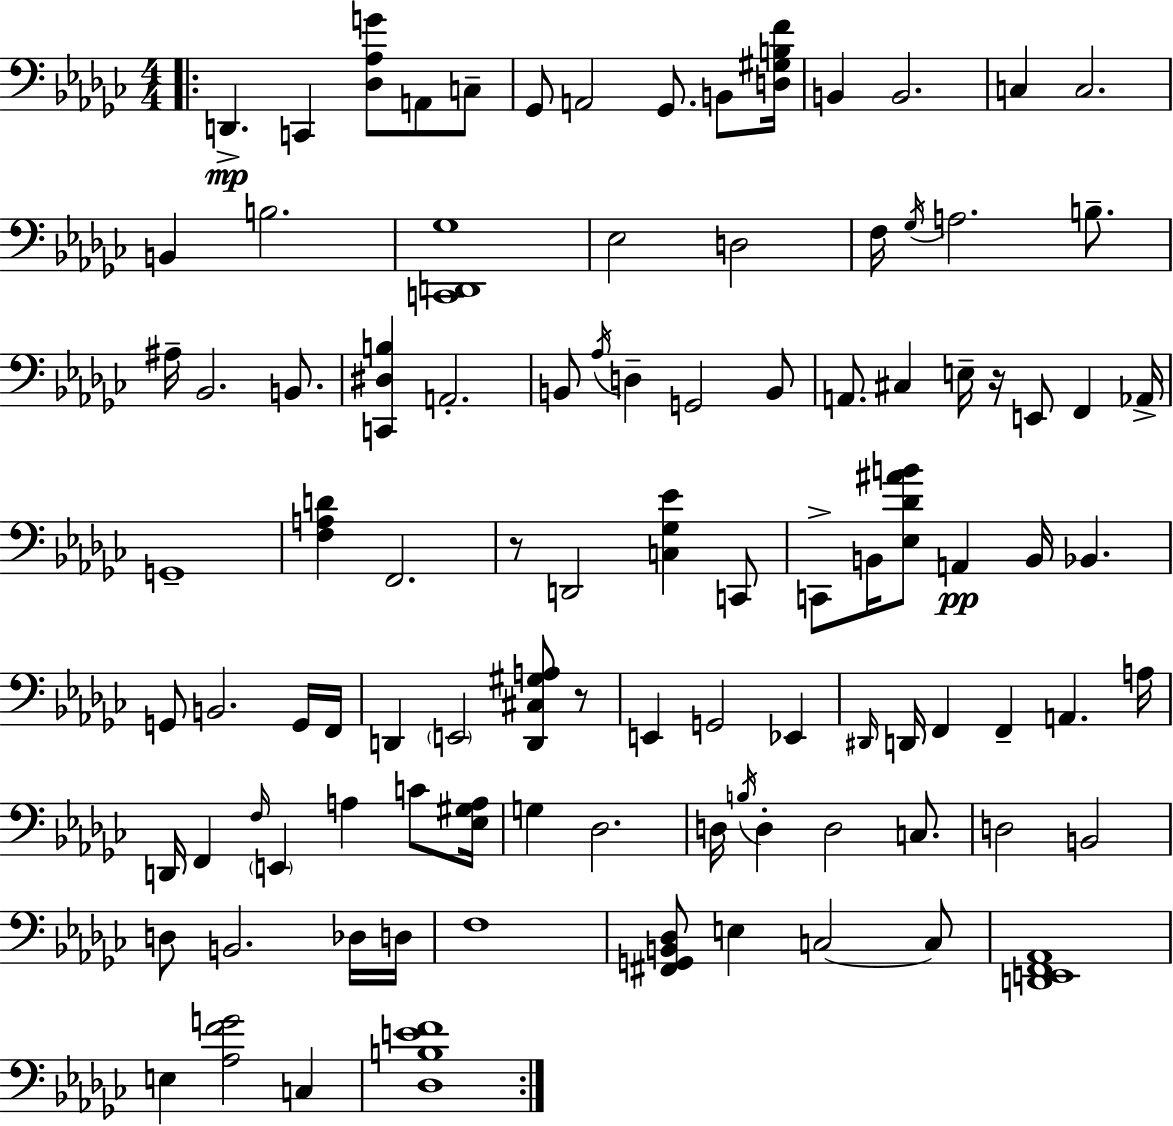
D2/q. C2/q [Db3,Ab3,G4]/e A2/e C3/e Gb2/e A2/h Gb2/e. B2/e [D3,G#3,B3,F4]/s B2/q B2/h. C3/q C3/h. B2/q B3/h. [C2,D2,Gb3]/w Eb3/h D3/h F3/s {Gb3/s} A3/h. B3/e. A#3/s Bb2/h. B2/e. [C2,D#3,B3]/q A2/h. B2/e {Ab3/s} D3/q G2/h B2/e A2/e. C#3/q E3/s R/s E2/e F2/q Ab2/s G2/w [F3,A3,D4]/q F2/h. R/e D2/h [C3,Gb3,Eb4]/q C2/e C2/e B2/s [Eb3,Db4,A#4,B4]/e A2/q B2/s Bb2/q. G2/e B2/h. G2/s F2/s D2/q E2/h [D2,C#3,G#3,A3]/e R/e E2/q G2/h Eb2/q {D#2/s} D2/s F2/q F2/q A2/q. A3/s D2/s F2/q {F3/s} E2/q A3/q C4/e [Eb3,G#3,A3]/s G3/q Db3/h. D3/s {B3/s} D3/q D3/h C3/e. D3/h B2/h D3/e B2/h. Db3/s D3/s F3/w [F#2,G2,B2,Db3]/e E3/q C3/h C3/e [D2,E2,F2,Ab2]/w E3/q [Ab3,F4,G4]/h C3/q [Db3,B3,E4,F4]/w